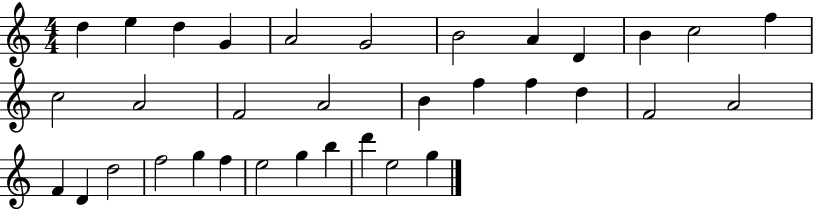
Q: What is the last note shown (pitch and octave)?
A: G5